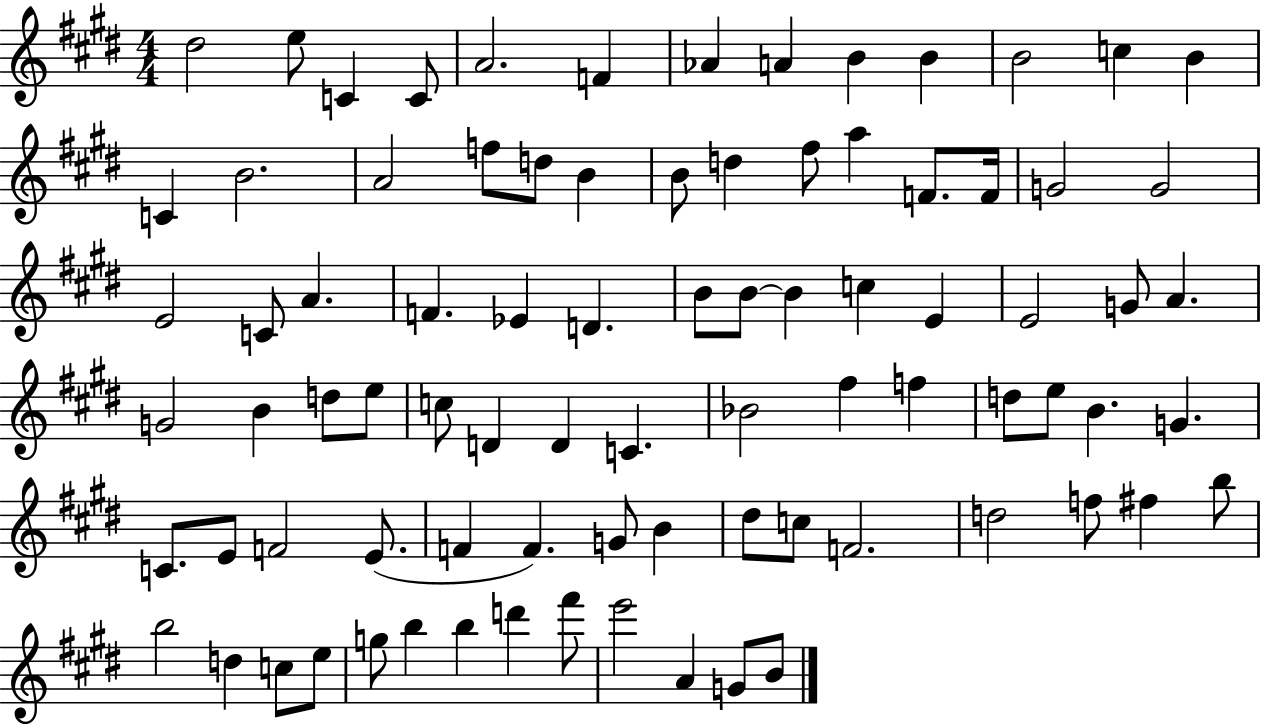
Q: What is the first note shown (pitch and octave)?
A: D#5